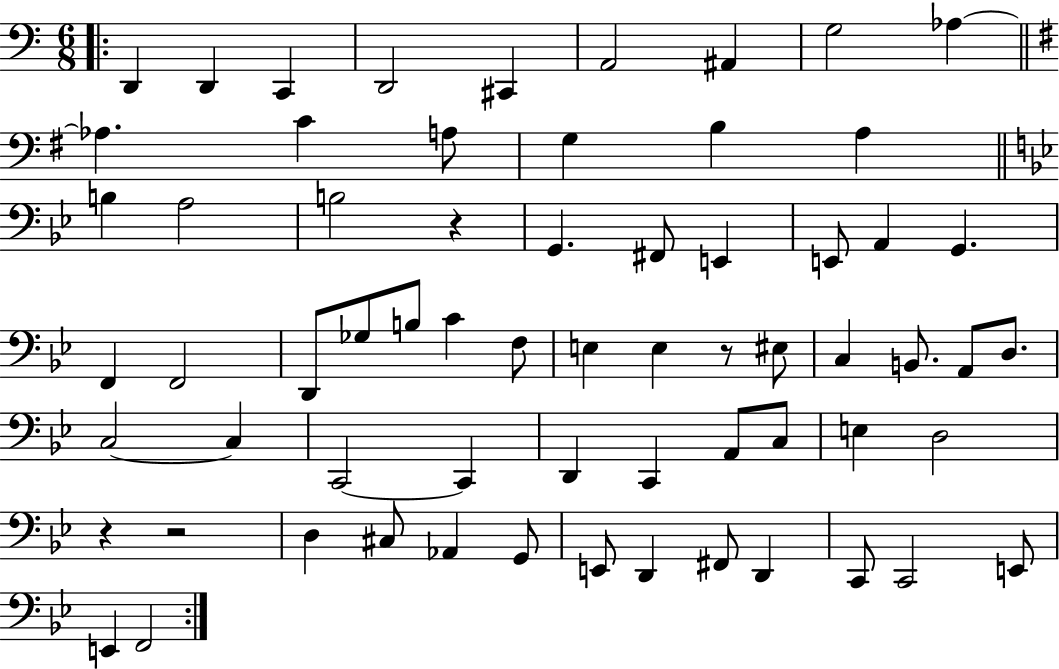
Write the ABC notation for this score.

X:1
T:
M:6/8
L:1/8
K:C clef=bass
|: D,,2 D,,2 C,,2 | D,,4 ^C,,2 | A,,4 ^A,,2 | G,4 _A,2- ||
K:G clef=bass
_A,3 C2 =A, | G,2 B,2 A,2 ||
K:Gm clef=bass
=B,2 A,4 | =B,4 z2 | G,,3 ^F,, =E,,2 | =E,, A,,2 G,,3 |
F,,2 F,,4 | D,, _G, =B, C2 F, | =E,2 =E,2 z ^E, | C,2 =B,,3/2 A,, D,3/2 |
C,4- C,2 | C,,4- C,,2 | D,,2 C,,2 A,, C, | =E,2 D,4 |
z2 z4 | D,2 ^C, _A,,2 G,, | =E,, D,,2 ^F,, D,,2 | C,, C,,4 =E,, |
=E,,2 F,,4 :|